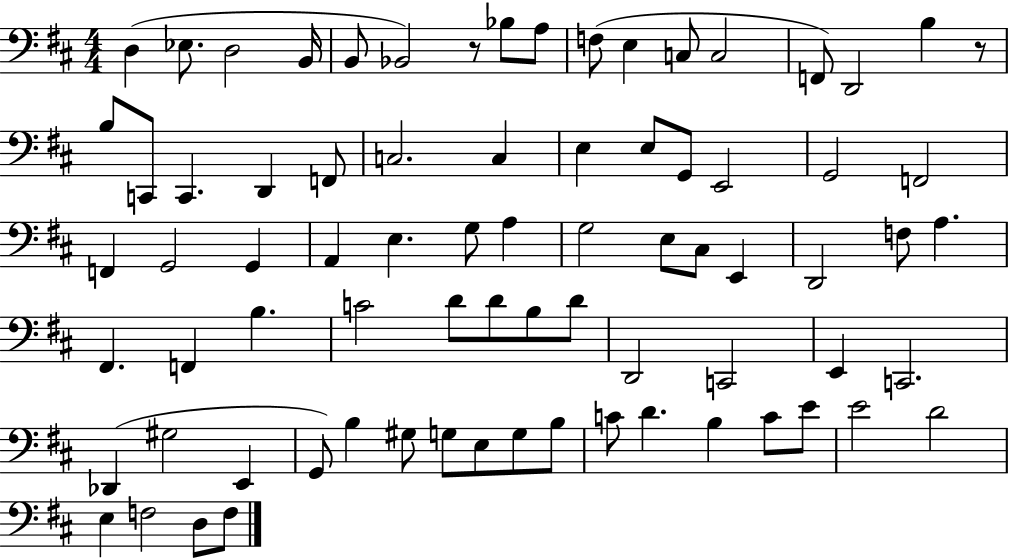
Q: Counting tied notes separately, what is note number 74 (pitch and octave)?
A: D3